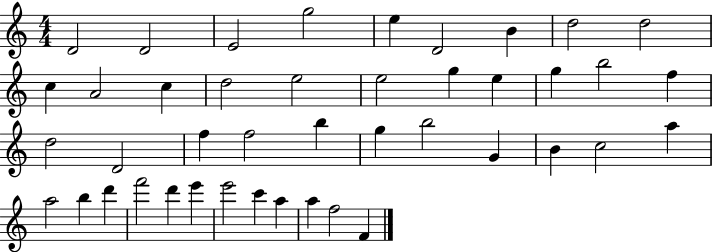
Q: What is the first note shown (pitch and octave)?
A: D4